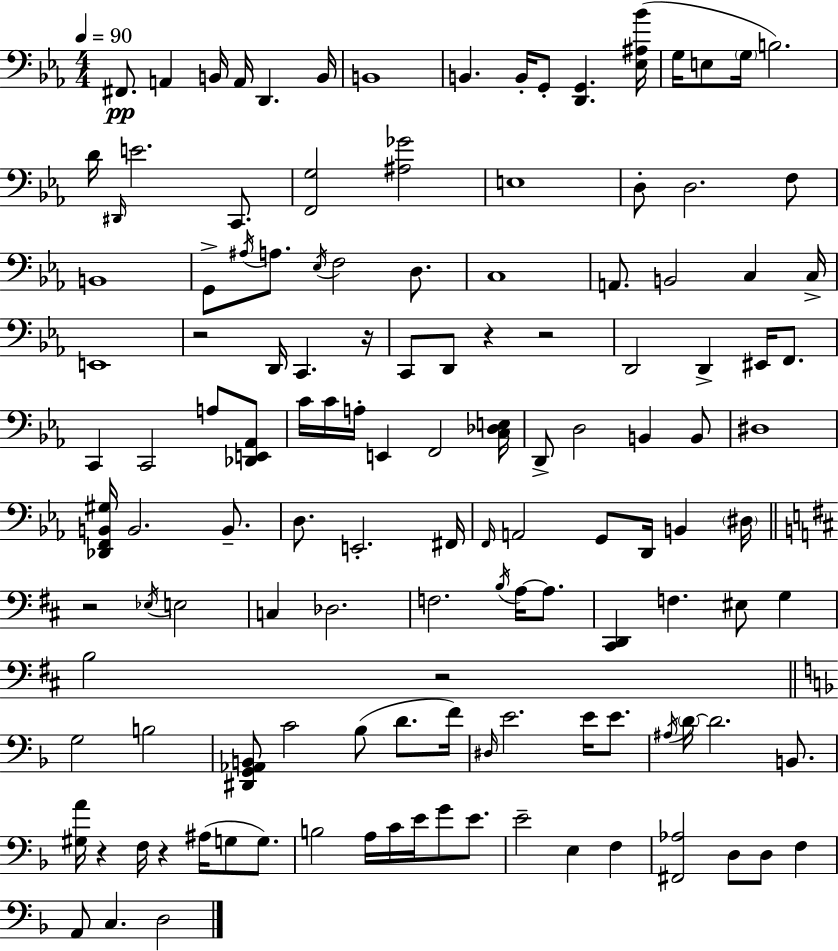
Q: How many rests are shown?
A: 8